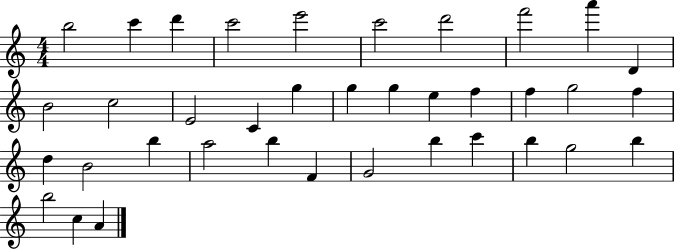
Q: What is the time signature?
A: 4/4